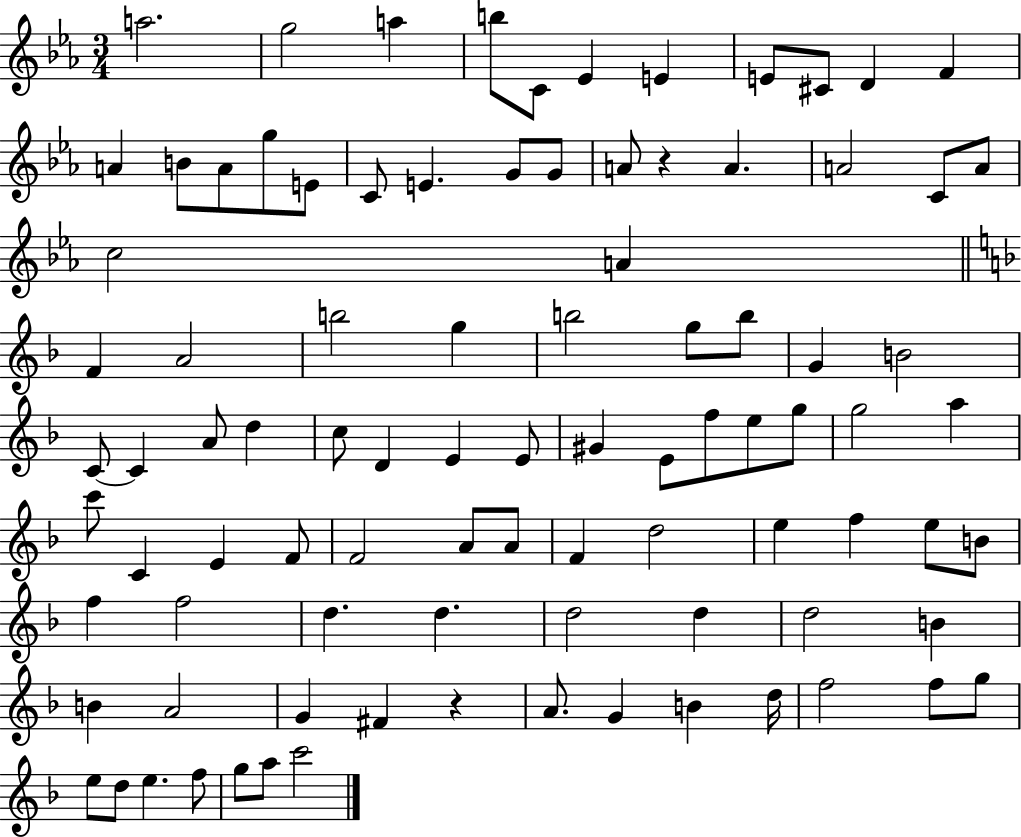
A5/h. G5/h A5/q B5/e C4/e Eb4/q E4/q E4/e C#4/e D4/q F4/q A4/q B4/e A4/e G5/e E4/e C4/e E4/q. G4/e G4/e A4/e R/q A4/q. A4/h C4/e A4/e C5/h A4/q F4/q A4/h B5/h G5/q B5/h G5/e B5/e G4/q B4/h C4/e C4/q A4/e D5/q C5/e D4/q E4/q E4/e G#4/q E4/e F5/e E5/e G5/e G5/h A5/q C6/e C4/q E4/q F4/e F4/h A4/e A4/e F4/q D5/h E5/q F5/q E5/e B4/e F5/q F5/h D5/q. D5/q. D5/h D5/q D5/h B4/q B4/q A4/h G4/q F#4/q R/q A4/e. G4/q B4/q D5/s F5/h F5/e G5/e E5/e D5/e E5/q. F5/e G5/e A5/e C6/h